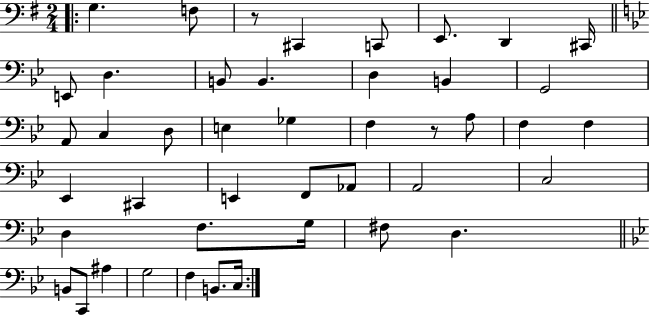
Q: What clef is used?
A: bass